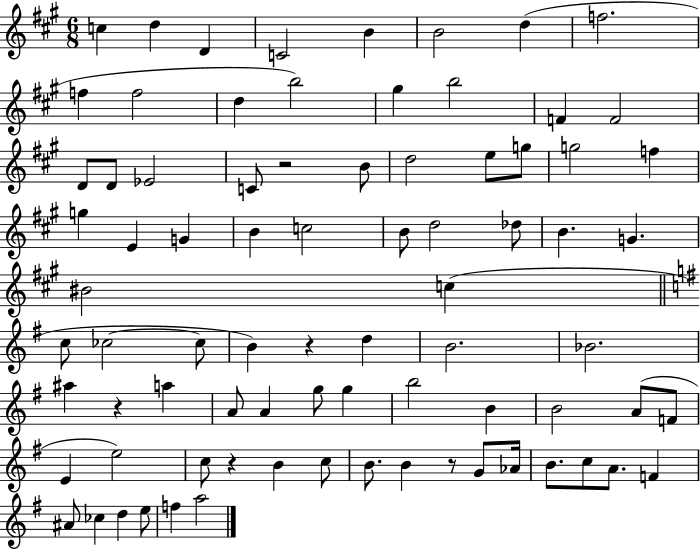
C5/q D5/q D4/q C4/h B4/q B4/h D5/q F5/h. F5/q F5/h D5/q B5/h G#5/q B5/h F4/q F4/h D4/e D4/e Eb4/h C4/e R/h B4/e D5/h E5/e G5/e G5/h F5/q G5/q E4/q G4/q B4/q C5/h B4/e D5/h Db5/e B4/q. G4/q. B#4/h C5/q C5/e Cb5/h Cb5/e B4/q R/q D5/q B4/h. Bb4/h. A#5/q R/q A5/q A4/e A4/q G5/e G5/q B5/h B4/q B4/h A4/e F4/e E4/q E5/h C5/e R/q B4/q C5/e B4/e. B4/q R/e G4/e Ab4/s B4/e. C5/e A4/e. F4/q A#4/e Cb5/q D5/q E5/e F5/q A5/h